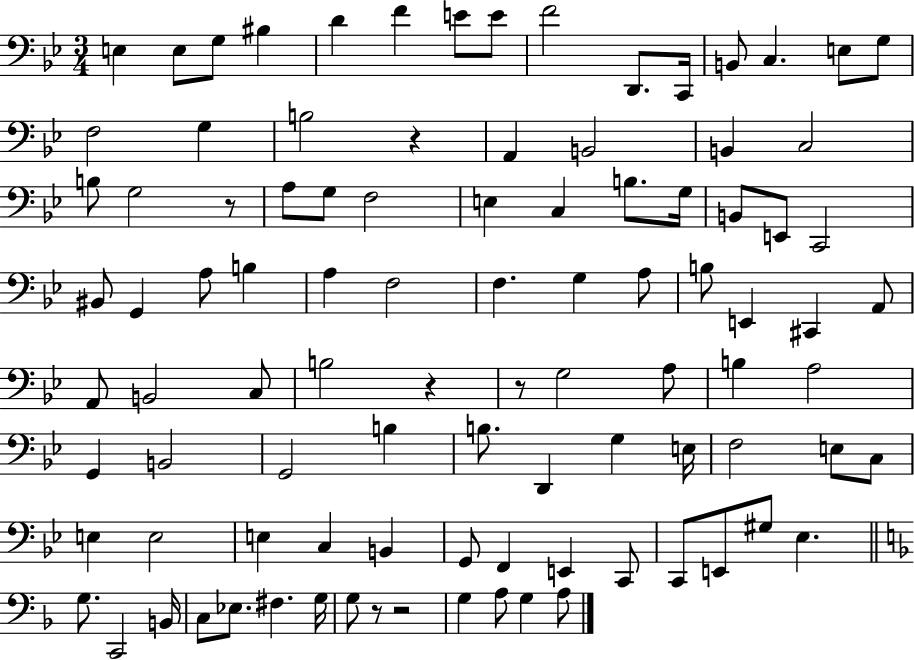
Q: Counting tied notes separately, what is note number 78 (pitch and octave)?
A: G#3